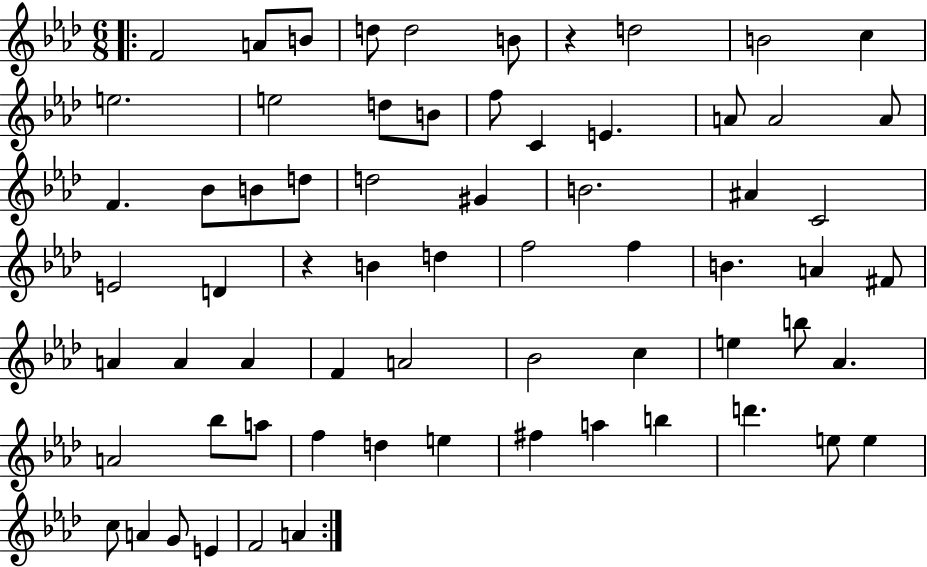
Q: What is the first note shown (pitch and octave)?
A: F4